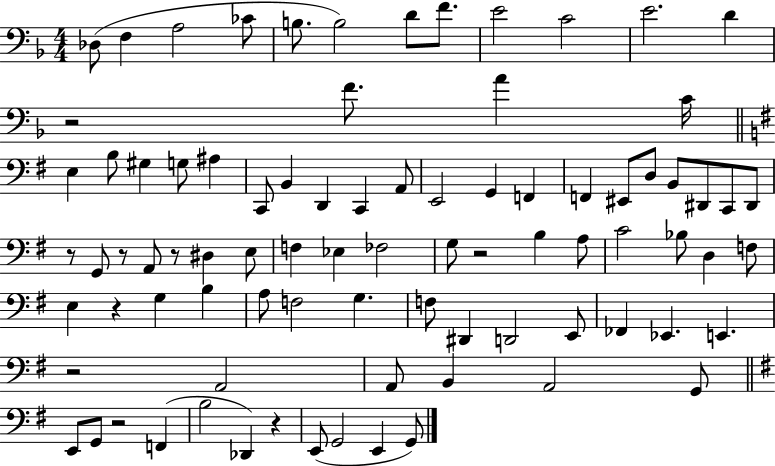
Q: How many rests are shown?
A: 9